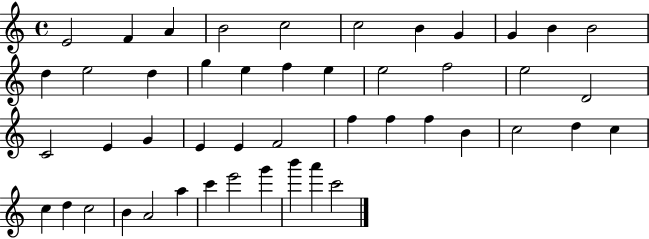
E4/h F4/q A4/q B4/h C5/h C5/h B4/q G4/q G4/q B4/q B4/h D5/q E5/h D5/q G5/q E5/q F5/q E5/q E5/h F5/h E5/h D4/h C4/h E4/q G4/q E4/q E4/q F4/h F5/q F5/q F5/q B4/q C5/h D5/q C5/q C5/q D5/q C5/h B4/q A4/h A5/q C6/q E6/h G6/q B6/q A6/q C6/h